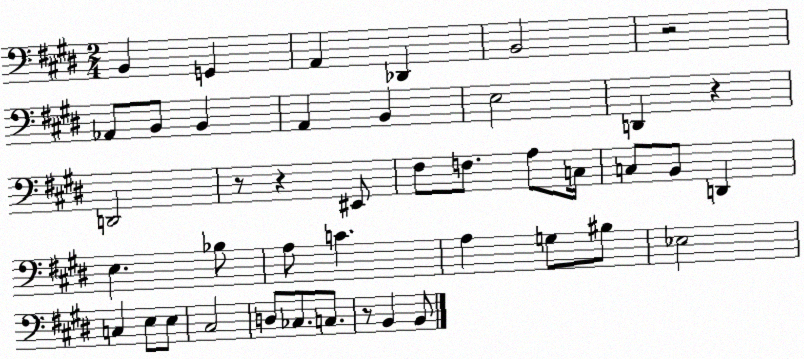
X:1
T:
M:2/4
L:1/8
K:E clef=bass
B,,2 =G,,2 | A,,2 _D,,2 | B,,4 | z4 |
_A,, B,, B,,2 | A,,2 B,,2 | E,4 | =D,,2 z2 |
=D,,4 | z z2 ^E,, | F, =F,3/2 A, =C,/2 | =C, B,, =D,,2 |
E,3 _B, | A, =C3 | A,2 =G, ^B, | _E,4 |
=C,2 E, E, | C,4 | =D, _C,3/2 =C,3/2 | z B,,2 B,, |]